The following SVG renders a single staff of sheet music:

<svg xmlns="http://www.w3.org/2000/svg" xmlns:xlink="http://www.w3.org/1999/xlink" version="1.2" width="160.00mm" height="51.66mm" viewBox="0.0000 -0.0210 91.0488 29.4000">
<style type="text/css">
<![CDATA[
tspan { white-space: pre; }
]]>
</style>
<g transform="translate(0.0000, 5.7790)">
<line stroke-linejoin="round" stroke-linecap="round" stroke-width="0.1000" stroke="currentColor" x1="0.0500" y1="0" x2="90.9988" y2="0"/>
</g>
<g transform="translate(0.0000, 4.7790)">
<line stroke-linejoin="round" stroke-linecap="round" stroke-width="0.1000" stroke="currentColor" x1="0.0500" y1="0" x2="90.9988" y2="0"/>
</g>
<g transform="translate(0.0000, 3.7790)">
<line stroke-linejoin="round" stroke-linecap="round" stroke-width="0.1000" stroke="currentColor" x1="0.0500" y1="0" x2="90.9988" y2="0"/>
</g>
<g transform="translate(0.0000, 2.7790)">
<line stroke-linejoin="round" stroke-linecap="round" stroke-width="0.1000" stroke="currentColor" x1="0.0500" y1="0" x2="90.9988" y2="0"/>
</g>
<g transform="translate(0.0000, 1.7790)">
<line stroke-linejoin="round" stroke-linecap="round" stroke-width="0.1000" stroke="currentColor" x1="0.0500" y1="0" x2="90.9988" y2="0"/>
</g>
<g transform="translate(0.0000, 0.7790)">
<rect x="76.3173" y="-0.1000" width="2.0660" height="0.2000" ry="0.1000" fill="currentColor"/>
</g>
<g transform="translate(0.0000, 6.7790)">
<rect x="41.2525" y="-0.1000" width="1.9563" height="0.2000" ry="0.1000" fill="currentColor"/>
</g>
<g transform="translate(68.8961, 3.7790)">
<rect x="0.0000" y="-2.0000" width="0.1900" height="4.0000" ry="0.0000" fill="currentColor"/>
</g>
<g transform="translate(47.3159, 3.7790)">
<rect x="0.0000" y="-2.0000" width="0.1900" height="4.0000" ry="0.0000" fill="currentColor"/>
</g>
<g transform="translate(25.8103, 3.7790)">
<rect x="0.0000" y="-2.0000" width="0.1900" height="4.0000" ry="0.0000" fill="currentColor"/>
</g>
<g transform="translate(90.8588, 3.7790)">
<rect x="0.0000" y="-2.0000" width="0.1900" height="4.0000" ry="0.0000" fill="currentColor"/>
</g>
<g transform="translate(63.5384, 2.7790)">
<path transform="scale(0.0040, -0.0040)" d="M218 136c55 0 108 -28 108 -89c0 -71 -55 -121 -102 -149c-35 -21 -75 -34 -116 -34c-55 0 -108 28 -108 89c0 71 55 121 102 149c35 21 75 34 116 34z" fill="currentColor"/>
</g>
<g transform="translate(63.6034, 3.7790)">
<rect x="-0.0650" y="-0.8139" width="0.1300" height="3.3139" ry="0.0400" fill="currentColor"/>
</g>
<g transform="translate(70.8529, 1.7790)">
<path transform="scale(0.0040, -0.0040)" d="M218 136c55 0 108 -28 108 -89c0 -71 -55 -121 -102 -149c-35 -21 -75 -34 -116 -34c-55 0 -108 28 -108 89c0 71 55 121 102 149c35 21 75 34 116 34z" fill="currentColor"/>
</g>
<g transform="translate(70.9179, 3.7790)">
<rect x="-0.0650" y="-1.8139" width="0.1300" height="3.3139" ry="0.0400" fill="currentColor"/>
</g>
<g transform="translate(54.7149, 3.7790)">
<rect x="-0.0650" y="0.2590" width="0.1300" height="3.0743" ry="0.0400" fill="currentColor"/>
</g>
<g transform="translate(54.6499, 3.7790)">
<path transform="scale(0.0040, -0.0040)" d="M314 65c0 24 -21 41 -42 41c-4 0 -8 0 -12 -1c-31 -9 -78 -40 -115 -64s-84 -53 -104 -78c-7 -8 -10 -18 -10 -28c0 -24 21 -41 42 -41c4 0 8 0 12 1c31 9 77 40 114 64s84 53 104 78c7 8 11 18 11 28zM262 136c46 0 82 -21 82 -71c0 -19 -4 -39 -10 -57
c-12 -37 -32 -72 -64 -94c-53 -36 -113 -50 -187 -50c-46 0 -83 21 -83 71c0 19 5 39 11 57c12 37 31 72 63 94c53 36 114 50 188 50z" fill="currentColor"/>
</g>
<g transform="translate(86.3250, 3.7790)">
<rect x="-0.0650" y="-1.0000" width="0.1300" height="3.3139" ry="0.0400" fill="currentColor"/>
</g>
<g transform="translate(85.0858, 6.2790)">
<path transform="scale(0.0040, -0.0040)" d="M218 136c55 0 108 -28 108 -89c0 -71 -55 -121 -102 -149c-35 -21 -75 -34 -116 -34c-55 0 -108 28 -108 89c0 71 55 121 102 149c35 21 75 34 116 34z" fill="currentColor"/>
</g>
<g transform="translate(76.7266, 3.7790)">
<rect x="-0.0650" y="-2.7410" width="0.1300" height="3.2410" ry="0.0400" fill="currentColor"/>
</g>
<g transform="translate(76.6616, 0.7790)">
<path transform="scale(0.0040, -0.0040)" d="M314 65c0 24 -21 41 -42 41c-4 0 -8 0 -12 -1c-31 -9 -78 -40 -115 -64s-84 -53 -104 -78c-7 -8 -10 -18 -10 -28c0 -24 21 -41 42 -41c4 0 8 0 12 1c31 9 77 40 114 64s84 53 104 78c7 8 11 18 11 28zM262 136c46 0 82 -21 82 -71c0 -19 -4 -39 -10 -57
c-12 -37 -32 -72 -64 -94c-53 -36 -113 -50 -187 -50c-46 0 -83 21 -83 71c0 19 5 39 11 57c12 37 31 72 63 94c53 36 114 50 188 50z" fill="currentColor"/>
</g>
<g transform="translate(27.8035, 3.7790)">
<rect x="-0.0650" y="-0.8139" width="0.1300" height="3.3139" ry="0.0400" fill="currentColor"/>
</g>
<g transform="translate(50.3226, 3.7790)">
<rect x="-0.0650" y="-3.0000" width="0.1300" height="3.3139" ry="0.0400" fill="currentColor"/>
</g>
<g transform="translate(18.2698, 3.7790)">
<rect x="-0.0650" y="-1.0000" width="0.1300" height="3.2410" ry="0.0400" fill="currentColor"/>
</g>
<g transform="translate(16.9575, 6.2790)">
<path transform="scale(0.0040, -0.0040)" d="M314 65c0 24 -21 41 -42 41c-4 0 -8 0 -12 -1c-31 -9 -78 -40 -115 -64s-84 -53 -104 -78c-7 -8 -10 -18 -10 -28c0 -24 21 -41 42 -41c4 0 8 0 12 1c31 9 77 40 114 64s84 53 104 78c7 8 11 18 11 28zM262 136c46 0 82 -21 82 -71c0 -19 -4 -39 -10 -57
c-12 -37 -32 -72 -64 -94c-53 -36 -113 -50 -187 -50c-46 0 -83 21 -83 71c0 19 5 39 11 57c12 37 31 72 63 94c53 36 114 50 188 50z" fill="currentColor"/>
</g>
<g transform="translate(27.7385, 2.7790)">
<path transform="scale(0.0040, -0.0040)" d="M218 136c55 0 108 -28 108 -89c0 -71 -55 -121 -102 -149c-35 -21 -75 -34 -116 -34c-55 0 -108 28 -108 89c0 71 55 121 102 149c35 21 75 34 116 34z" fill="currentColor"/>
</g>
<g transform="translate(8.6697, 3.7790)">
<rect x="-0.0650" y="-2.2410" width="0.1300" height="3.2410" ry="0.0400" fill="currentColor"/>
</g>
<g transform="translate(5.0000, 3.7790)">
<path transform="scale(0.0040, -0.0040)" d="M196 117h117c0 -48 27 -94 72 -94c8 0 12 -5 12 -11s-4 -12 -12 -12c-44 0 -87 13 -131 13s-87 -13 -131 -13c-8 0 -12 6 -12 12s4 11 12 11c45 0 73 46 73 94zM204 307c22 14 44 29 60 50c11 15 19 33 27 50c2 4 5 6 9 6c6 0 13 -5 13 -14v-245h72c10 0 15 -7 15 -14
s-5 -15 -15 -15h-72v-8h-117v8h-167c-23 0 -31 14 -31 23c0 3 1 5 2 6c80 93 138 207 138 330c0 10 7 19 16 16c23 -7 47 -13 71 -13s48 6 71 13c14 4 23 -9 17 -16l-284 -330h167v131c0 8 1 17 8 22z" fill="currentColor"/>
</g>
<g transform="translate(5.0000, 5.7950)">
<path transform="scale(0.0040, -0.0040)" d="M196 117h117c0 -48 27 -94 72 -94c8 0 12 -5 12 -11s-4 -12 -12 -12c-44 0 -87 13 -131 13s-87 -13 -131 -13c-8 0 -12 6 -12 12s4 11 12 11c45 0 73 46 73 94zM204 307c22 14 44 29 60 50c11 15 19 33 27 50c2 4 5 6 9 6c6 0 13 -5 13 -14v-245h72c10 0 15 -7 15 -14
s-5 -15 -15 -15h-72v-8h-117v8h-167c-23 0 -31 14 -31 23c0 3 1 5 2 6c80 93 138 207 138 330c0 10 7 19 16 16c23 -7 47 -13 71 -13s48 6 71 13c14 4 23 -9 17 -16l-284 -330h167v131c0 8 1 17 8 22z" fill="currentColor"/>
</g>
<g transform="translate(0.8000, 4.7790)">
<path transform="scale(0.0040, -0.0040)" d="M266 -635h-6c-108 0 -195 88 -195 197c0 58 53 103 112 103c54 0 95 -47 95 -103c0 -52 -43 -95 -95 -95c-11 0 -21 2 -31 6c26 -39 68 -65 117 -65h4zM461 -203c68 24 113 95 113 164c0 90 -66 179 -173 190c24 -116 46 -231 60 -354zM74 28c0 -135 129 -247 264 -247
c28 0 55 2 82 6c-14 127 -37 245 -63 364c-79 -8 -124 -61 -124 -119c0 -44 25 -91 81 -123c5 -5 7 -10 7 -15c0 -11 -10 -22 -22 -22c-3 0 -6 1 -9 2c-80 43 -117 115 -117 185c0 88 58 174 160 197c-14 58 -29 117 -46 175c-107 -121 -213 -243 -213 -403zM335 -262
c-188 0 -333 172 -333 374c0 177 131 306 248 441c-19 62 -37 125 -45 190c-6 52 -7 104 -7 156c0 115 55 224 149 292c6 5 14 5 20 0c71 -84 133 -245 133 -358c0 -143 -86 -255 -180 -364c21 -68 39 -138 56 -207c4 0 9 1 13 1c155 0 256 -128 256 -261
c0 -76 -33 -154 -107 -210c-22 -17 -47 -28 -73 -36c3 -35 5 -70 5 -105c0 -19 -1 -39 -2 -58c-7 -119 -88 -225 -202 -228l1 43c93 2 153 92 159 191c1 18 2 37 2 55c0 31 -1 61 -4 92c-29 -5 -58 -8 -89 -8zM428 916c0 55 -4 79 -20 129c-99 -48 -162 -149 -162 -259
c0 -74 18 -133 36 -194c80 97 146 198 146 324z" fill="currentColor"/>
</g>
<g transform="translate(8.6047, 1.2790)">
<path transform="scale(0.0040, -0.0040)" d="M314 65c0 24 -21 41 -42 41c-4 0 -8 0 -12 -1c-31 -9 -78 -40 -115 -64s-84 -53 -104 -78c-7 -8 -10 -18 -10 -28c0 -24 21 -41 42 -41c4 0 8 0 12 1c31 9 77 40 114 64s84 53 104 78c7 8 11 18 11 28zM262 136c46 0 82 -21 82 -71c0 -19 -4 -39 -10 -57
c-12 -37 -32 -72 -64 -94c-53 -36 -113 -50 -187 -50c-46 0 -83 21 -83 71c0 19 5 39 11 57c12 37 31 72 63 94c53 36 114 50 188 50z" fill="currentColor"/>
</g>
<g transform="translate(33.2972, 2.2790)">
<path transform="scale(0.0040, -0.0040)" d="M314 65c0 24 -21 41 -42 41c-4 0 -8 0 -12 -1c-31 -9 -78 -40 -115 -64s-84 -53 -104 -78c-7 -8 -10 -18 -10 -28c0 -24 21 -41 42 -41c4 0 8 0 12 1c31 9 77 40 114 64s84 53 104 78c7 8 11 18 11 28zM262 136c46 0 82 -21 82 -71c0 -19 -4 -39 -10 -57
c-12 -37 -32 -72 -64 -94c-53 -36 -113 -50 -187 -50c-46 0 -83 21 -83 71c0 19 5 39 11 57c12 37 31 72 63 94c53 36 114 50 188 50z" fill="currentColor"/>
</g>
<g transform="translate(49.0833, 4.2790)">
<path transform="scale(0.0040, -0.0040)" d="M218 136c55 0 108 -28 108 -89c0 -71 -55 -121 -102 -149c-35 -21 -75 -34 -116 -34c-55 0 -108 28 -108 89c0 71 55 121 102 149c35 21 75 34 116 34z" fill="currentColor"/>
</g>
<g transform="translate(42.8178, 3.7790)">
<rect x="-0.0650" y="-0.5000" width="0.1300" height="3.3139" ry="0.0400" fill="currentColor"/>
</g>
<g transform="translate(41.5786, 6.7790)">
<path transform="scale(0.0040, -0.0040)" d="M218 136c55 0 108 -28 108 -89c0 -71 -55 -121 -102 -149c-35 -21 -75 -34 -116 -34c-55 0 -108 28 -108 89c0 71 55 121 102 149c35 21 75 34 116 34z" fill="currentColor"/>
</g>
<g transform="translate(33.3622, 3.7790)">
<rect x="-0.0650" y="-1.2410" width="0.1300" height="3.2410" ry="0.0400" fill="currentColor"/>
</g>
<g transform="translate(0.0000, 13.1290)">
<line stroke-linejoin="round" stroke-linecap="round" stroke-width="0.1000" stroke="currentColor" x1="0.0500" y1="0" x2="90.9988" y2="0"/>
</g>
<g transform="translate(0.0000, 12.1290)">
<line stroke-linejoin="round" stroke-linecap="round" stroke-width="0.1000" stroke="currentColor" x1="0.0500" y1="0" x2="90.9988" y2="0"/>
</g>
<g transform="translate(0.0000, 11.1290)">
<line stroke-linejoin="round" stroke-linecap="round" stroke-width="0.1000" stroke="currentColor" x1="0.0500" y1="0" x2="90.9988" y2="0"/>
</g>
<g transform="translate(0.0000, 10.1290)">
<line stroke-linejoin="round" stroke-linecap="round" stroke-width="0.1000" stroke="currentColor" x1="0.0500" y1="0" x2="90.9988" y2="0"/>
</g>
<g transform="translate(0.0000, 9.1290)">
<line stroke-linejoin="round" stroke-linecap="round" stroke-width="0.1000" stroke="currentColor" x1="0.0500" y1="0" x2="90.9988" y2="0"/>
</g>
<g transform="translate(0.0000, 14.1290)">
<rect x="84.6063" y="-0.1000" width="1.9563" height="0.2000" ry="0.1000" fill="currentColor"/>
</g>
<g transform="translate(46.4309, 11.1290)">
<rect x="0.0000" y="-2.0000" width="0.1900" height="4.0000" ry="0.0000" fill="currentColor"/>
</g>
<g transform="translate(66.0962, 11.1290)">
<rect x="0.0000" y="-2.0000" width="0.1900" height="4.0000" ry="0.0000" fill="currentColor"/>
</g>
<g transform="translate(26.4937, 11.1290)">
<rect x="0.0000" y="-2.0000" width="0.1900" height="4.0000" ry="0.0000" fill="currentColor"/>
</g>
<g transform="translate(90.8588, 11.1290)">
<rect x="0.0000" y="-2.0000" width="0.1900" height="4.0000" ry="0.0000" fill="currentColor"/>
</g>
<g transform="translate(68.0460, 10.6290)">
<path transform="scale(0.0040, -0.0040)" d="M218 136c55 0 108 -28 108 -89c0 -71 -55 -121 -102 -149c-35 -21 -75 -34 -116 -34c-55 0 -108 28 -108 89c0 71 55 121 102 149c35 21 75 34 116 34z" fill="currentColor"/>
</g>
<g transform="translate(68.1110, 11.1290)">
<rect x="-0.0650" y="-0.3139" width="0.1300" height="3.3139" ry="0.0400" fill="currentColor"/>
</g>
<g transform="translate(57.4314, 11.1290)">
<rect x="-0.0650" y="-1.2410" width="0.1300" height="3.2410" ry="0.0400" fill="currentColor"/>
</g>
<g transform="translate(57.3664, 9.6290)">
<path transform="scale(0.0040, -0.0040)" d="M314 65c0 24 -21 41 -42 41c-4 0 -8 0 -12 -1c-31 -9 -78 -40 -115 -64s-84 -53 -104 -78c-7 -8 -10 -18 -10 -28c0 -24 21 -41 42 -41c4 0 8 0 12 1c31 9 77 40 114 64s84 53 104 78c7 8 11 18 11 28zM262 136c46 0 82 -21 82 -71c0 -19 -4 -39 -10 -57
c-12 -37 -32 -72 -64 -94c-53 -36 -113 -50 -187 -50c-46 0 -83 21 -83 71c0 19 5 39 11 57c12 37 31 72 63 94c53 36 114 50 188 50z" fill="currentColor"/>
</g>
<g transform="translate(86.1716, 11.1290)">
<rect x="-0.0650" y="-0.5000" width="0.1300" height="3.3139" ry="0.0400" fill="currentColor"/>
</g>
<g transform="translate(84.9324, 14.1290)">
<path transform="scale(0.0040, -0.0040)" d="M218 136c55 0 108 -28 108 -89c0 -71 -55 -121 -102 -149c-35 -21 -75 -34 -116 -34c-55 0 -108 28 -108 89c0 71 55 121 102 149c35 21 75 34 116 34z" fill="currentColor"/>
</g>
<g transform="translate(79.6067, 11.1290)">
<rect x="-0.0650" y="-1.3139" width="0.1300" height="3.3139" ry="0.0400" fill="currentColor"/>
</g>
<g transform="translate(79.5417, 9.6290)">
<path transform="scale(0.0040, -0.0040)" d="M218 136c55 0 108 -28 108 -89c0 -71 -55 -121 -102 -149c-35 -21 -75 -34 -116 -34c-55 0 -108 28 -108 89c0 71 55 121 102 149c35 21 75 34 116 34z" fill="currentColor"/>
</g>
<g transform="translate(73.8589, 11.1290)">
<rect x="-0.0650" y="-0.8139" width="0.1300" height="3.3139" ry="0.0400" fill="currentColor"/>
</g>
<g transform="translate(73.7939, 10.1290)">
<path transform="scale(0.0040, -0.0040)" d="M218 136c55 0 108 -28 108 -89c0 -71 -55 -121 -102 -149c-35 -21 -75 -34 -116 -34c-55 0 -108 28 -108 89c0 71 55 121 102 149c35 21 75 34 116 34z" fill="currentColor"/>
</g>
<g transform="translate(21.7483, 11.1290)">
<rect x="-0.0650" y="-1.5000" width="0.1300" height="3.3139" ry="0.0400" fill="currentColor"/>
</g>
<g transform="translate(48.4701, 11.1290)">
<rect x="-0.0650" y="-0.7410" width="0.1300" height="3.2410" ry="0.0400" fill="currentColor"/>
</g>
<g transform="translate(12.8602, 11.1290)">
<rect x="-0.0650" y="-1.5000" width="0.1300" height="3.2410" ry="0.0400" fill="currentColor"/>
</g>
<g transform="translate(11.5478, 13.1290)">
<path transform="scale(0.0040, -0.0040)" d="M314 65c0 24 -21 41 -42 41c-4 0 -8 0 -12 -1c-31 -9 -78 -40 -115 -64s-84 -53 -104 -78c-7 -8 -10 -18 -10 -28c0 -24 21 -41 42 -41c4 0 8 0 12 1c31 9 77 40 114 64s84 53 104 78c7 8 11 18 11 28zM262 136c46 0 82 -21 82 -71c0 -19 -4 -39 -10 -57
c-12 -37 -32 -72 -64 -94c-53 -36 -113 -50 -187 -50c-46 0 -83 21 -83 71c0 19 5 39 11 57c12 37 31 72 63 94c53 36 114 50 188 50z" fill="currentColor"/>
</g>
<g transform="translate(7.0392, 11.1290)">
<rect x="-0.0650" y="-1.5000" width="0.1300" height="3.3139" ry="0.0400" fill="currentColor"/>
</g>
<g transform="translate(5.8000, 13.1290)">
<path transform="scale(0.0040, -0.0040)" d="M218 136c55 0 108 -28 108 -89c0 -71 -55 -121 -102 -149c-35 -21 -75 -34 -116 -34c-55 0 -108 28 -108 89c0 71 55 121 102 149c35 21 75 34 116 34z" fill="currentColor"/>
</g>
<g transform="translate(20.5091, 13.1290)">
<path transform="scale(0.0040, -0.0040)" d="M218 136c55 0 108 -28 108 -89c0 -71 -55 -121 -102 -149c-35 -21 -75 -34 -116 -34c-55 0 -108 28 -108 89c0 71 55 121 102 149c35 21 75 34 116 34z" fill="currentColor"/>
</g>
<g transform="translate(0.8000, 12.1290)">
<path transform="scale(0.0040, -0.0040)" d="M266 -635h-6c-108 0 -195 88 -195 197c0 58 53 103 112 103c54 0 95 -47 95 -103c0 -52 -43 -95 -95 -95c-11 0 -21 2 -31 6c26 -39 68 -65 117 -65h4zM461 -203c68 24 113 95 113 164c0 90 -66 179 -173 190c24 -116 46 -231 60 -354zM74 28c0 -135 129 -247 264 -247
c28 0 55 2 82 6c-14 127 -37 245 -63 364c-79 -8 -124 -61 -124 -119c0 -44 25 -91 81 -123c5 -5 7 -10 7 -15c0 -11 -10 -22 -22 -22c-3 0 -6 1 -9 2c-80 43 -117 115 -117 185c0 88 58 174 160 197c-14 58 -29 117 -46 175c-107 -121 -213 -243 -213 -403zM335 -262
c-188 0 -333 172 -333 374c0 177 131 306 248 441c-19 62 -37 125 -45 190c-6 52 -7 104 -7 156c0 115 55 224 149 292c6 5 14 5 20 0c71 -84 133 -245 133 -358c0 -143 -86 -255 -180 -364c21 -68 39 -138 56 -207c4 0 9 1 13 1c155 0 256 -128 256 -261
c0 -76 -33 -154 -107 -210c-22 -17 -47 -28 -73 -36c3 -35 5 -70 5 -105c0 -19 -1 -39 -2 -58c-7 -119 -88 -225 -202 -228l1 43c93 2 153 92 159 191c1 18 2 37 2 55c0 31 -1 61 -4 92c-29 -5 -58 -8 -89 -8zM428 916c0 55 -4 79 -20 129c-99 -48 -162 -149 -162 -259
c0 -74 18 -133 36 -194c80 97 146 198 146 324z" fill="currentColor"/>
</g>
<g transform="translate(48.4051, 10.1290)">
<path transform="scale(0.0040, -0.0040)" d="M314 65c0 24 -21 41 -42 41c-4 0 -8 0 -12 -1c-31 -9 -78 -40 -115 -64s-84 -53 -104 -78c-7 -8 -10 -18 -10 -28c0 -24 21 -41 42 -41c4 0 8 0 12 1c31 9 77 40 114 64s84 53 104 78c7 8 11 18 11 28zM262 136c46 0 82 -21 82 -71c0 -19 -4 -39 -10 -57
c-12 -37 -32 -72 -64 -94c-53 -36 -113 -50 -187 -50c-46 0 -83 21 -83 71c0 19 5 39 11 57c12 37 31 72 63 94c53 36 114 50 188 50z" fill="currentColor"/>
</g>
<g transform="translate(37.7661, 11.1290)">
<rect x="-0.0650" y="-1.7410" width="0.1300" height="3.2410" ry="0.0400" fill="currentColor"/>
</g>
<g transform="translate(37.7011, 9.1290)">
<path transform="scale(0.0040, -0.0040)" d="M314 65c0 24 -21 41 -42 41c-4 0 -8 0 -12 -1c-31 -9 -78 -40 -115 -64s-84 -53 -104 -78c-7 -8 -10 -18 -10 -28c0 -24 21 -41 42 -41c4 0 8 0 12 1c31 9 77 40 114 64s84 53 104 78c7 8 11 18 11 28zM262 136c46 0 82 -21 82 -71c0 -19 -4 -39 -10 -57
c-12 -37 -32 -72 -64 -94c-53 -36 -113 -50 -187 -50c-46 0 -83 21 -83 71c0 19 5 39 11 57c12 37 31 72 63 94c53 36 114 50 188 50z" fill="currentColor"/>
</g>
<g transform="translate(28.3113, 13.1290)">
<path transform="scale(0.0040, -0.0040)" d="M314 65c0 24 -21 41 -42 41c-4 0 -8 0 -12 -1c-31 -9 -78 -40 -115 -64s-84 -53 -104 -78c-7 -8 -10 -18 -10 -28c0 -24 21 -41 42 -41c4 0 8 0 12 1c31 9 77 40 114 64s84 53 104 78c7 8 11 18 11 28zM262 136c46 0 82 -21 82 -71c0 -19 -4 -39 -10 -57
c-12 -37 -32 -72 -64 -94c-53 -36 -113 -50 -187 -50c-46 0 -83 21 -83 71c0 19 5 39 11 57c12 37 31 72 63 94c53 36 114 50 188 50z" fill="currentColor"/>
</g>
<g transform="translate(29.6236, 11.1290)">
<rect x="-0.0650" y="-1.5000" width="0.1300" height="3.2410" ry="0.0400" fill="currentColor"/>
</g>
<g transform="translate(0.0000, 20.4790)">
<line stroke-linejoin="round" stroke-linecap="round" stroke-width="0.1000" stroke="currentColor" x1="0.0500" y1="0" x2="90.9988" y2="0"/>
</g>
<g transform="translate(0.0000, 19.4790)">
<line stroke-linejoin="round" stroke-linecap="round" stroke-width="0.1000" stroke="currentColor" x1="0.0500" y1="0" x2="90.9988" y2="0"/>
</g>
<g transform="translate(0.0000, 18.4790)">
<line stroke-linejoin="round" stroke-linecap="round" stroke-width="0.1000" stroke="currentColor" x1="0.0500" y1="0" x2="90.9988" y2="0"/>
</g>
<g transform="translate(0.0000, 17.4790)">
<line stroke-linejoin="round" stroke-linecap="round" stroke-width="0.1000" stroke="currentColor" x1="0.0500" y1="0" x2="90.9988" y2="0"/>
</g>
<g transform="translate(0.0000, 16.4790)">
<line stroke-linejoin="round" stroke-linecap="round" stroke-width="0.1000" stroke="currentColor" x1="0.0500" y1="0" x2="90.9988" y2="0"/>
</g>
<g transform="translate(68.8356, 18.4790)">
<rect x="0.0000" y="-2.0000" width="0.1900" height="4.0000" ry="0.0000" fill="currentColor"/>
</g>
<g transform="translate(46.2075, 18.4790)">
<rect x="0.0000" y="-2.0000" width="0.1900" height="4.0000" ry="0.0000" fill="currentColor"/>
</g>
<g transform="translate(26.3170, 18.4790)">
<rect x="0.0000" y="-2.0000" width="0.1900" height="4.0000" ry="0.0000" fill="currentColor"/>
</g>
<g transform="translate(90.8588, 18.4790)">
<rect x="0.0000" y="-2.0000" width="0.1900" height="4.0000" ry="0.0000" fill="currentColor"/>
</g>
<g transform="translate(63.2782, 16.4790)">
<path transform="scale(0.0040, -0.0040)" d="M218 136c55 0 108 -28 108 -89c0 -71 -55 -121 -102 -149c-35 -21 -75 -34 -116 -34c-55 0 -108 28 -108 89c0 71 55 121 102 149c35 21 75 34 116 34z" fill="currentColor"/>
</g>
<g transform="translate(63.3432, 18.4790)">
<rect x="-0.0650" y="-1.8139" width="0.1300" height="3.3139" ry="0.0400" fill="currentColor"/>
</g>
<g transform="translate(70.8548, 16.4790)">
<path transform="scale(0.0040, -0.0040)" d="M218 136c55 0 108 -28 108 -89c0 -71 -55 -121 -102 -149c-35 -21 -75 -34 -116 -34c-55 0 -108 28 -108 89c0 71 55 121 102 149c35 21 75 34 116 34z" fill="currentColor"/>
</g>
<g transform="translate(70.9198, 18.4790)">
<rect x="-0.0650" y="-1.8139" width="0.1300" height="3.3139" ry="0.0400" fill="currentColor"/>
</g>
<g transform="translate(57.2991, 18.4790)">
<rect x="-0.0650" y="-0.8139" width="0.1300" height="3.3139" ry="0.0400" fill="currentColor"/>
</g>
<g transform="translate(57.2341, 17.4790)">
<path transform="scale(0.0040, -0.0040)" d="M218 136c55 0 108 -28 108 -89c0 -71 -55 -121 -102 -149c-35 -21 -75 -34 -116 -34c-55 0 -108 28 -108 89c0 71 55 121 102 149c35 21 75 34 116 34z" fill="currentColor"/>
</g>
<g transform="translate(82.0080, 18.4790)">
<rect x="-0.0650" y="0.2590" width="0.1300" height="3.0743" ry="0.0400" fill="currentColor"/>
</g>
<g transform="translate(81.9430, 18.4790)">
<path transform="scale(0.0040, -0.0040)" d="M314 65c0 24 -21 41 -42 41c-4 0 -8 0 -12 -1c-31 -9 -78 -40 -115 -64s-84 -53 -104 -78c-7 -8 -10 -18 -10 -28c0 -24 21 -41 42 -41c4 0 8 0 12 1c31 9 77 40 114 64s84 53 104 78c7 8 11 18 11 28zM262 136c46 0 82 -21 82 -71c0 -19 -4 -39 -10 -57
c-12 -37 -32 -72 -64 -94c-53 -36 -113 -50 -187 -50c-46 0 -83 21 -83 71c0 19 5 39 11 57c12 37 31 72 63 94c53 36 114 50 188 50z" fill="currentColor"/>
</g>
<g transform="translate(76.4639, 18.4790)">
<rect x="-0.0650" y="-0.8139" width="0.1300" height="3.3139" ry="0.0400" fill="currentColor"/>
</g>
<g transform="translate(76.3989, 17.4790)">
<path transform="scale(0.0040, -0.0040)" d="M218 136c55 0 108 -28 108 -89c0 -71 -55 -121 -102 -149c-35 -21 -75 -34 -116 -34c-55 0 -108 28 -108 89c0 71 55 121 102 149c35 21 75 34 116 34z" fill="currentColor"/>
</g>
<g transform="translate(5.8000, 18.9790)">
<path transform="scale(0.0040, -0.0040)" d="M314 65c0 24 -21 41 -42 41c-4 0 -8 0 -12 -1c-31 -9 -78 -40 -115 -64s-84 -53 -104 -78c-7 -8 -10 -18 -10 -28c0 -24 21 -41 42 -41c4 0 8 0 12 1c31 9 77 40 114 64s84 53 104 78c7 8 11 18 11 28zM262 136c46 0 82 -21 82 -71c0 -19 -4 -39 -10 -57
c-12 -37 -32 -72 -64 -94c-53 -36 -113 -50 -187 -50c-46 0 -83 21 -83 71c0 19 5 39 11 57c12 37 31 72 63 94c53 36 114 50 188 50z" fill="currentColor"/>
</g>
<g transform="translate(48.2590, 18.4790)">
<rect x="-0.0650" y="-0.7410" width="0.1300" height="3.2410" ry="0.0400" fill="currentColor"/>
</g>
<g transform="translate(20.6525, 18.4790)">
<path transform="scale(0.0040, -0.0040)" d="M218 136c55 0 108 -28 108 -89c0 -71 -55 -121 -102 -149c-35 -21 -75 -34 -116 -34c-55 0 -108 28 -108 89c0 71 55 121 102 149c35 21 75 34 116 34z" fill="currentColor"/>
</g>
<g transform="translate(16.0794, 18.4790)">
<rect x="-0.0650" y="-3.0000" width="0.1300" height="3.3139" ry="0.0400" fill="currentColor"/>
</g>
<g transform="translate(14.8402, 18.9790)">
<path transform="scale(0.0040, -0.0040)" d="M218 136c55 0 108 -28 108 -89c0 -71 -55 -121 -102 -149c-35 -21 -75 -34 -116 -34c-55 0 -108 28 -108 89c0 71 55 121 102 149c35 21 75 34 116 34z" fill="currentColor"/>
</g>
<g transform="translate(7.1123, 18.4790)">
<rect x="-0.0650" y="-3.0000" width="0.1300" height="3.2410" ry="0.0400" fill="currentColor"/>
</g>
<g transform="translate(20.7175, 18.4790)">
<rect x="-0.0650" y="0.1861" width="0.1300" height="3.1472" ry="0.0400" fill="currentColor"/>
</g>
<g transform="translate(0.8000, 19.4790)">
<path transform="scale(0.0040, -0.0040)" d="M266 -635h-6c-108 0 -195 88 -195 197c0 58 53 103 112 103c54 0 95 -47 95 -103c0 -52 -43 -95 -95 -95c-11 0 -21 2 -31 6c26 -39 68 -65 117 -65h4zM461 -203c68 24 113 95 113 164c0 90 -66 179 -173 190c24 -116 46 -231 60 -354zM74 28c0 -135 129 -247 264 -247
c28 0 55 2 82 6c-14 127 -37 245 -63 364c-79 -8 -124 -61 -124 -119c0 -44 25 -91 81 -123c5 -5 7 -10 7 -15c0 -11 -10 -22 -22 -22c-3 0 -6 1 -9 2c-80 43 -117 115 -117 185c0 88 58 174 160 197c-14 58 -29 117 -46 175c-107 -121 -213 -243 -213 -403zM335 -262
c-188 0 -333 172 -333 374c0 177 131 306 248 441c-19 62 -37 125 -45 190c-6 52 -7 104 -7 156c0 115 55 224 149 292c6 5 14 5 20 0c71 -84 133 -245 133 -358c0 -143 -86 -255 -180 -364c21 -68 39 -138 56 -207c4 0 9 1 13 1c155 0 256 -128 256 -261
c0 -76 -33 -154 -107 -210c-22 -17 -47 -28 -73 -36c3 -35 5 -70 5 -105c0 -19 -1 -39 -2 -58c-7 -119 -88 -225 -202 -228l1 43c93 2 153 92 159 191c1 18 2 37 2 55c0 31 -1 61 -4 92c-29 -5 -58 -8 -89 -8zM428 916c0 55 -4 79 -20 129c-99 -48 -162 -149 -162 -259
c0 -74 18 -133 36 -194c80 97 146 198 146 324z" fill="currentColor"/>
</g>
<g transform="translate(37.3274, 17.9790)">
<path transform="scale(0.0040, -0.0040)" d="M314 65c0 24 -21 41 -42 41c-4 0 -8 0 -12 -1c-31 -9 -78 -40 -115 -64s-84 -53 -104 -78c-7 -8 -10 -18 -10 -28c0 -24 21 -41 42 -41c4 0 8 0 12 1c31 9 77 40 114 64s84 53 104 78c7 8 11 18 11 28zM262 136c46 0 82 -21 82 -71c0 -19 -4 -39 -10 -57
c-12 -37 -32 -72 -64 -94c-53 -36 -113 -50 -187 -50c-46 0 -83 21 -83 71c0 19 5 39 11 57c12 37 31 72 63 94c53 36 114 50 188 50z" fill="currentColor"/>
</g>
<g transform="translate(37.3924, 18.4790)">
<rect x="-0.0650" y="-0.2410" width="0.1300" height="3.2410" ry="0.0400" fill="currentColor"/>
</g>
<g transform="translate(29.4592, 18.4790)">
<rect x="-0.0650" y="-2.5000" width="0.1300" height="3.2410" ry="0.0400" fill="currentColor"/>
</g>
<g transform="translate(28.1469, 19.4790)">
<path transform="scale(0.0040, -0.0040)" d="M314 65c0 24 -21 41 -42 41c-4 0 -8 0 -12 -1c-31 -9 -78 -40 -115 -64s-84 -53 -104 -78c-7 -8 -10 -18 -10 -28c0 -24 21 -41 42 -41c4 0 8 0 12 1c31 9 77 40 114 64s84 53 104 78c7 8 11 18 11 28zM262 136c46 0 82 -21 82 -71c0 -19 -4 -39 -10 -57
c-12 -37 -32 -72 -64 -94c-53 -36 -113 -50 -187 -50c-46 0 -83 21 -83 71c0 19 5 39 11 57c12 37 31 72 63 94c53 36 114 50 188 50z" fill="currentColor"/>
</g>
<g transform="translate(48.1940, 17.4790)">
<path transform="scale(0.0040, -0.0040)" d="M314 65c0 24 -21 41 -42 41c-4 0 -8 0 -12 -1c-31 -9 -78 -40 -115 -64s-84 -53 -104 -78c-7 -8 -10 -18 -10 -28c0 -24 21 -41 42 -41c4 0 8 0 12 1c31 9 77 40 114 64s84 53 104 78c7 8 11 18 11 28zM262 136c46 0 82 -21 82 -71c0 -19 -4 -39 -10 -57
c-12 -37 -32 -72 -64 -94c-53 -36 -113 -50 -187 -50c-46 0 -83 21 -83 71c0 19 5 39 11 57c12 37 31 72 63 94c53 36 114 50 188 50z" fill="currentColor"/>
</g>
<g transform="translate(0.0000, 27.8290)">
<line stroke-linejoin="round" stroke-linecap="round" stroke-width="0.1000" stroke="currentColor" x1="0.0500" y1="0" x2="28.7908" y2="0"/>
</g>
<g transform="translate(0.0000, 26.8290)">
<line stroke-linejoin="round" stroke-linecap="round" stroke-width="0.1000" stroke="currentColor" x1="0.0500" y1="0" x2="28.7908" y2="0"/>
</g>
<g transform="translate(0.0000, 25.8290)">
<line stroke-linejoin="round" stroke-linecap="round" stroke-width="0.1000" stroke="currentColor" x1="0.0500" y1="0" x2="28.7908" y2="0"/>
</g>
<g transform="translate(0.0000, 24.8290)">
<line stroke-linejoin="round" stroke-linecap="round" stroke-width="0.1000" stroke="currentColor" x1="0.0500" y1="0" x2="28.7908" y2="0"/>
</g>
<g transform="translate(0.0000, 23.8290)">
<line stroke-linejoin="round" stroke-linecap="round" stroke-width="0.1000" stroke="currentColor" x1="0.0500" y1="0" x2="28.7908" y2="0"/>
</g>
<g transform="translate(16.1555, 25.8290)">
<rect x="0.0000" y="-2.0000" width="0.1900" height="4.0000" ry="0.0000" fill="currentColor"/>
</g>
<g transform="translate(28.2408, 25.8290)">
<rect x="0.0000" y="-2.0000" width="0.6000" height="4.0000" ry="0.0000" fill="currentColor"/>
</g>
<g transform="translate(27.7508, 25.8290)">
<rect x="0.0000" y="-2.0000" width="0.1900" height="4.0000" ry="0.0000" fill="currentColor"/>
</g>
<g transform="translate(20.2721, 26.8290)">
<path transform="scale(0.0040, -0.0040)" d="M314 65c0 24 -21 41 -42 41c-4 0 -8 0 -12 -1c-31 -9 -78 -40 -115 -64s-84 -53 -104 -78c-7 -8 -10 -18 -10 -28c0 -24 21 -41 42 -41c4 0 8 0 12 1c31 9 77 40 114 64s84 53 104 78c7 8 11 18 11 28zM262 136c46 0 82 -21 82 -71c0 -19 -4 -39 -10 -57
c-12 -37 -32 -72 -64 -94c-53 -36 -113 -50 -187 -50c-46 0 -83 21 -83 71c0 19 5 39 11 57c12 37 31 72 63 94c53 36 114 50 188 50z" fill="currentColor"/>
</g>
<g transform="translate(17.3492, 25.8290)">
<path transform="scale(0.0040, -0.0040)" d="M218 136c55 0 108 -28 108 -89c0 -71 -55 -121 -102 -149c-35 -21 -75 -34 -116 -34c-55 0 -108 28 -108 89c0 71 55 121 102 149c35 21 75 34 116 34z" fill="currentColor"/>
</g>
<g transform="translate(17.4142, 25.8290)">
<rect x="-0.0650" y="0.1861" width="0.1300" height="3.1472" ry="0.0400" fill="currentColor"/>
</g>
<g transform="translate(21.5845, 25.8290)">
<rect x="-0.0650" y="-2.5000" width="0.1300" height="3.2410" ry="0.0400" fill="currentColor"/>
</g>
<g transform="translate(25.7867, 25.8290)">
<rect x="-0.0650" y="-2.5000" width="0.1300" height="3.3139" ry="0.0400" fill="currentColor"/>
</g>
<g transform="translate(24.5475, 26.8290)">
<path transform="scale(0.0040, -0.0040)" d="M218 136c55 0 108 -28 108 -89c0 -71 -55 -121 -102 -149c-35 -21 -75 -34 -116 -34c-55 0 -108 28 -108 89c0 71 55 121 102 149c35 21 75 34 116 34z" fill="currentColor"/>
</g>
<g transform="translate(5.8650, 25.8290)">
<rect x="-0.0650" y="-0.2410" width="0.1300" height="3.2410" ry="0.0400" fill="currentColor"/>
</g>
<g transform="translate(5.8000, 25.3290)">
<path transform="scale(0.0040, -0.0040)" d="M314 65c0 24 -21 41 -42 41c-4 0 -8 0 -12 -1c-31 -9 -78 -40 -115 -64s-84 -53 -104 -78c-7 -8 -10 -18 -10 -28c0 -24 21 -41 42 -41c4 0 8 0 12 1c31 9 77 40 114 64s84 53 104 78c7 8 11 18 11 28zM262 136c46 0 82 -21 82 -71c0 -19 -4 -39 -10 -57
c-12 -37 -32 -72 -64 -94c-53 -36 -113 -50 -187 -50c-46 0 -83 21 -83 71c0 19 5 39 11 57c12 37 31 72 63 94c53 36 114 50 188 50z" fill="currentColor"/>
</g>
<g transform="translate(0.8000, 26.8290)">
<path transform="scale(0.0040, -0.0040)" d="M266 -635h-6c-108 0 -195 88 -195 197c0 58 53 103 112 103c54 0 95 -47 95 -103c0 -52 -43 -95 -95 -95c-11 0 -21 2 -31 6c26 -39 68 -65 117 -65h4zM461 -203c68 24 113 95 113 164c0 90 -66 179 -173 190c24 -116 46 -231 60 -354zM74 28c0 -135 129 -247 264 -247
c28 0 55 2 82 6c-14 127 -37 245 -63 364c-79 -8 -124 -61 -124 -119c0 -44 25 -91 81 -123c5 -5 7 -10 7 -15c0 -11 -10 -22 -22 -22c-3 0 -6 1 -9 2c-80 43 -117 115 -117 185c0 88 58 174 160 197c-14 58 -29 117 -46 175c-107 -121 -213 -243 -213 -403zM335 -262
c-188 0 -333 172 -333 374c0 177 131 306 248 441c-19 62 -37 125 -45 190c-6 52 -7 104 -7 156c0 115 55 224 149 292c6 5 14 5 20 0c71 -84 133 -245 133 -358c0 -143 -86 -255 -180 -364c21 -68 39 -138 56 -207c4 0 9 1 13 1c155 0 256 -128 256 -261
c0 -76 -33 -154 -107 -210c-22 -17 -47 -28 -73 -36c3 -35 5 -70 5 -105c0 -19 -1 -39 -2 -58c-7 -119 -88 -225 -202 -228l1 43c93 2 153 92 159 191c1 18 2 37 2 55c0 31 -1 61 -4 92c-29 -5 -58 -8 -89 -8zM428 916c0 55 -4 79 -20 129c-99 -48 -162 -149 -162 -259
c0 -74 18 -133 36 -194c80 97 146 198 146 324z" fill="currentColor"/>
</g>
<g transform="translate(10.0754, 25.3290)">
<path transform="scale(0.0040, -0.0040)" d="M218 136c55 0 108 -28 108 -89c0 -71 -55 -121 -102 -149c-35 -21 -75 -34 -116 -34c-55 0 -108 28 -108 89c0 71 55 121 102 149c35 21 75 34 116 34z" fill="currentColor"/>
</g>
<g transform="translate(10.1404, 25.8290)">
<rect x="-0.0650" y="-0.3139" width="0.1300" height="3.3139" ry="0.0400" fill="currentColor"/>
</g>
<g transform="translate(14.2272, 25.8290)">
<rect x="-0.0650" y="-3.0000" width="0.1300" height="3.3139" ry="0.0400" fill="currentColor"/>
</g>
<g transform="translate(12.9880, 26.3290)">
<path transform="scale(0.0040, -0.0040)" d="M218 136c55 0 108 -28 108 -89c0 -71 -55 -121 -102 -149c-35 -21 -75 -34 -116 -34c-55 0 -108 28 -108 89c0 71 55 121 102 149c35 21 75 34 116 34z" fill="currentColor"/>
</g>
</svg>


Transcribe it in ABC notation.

X:1
T:
M:4/4
L:1/8
K:C
g4 D4 | d2 e4 C2 | A2 B4 d2 | f2 a4 D2 |
E2 E4 E2 | E4 f4 | d4 e4 | c2 d2 e2 C2 |
A4 A2 B2 | G4 c4 | d4 d2 f2 | f2 d2 B4 |
c4 c2 A2 | B2 G4 G2 |]